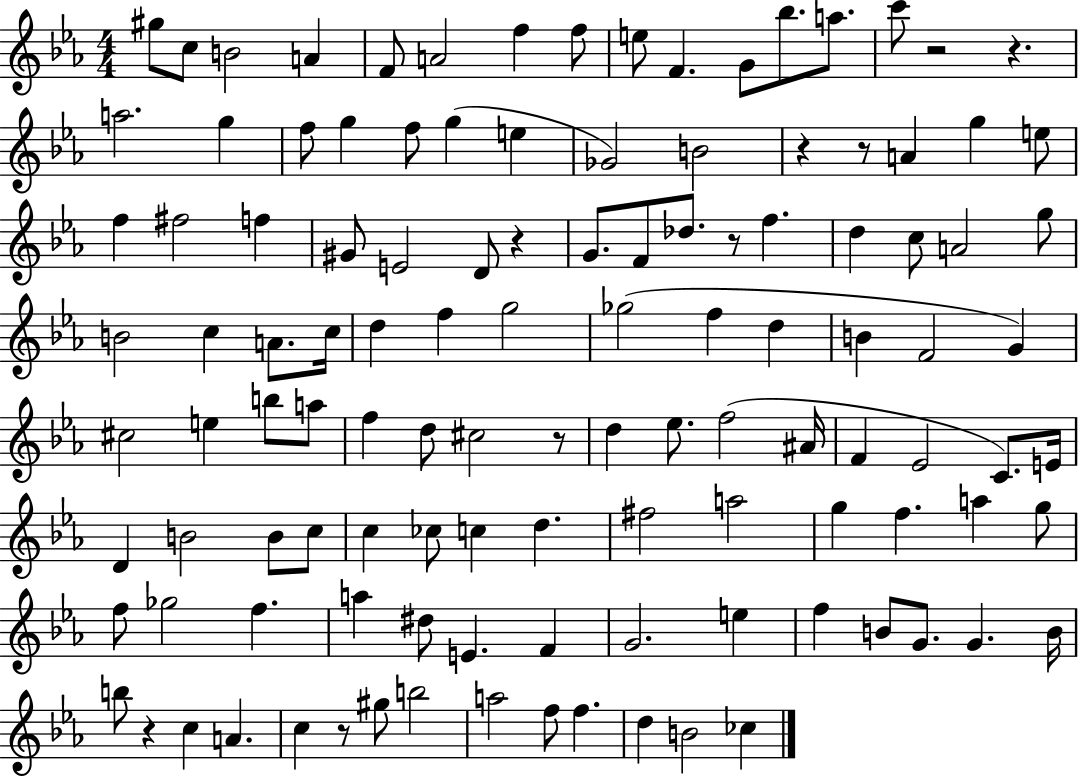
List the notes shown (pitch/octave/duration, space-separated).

G#5/e C5/e B4/h A4/q F4/e A4/h F5/q F5/e E5/e F4/q. G4/e Bb5/e. A5/e. C6/e R/h R/q. A5/h. G5/q F5/e G5/q F5/e G5/q E5/q Gb4/h B4/h R/q R/e A4/q G5/q E5/e F5/q F#5/h F5/q G#4/e E4/h D4/e R/q G4/e. F4/e Db5/e. R/e F5/q. D5/q C5/e A4/h G5/e B4/h C5/q A4/e. C5/s D5/q F5/q G5/h Gb5/h F5/q D5/q B4/q F4/h G4/q C#5/h E5/q B5/e A5/e F5/q D5/e C#5/h R/e D5/q Eb5/e. F5/h A#4/s F4/q Eb4/h C4/e. E4/s D4/q B4/h B4/e C5/e C5/q Cb5/e C5/q D5/q. F#5/h A5/h G5/q F5/q. A5/q G5/e F5/e Gb5/h F5/q. A5/q D#5/e E4/q. F4/q G4/h. E5/q F5/q B4/e G4/e. G4/q. B4/s B5/e R/q C5/q A4/q. C5/q R/e G#5/e B5/h A5/h F5/e F5/q. D5/q B4/h Cb5/q